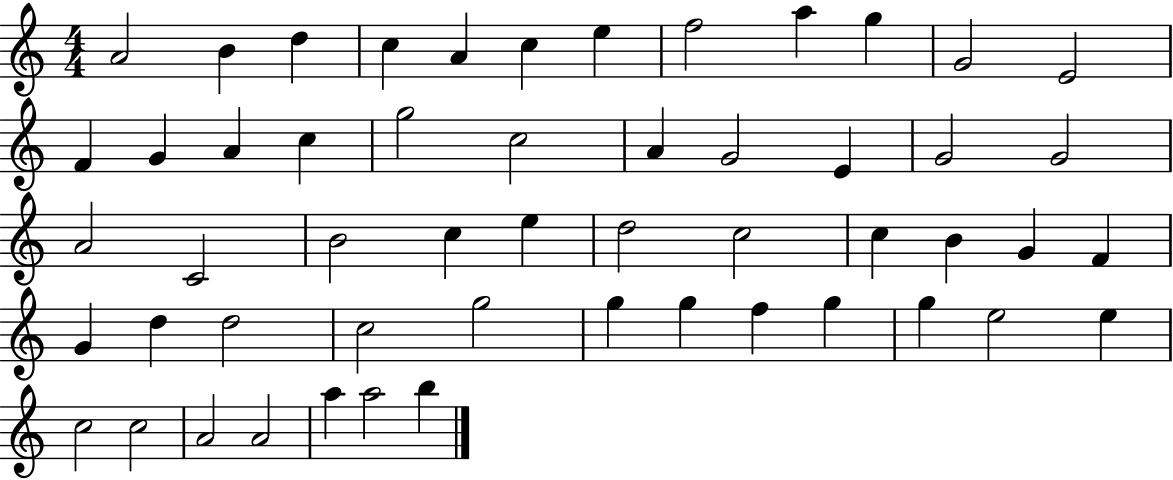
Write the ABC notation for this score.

X:1
T:
M:4/4
L:1/8
K:C
A4 B2 d2 | c2 A2 c2 e2 | f4 a2 g2 | G4 E4 |
F2 G2 A2 c2 | g4 c4 | A2 G4 E2 | G4 G4 |
A4 C4 | B4 c2 e2 | d4 c4 | c2 B2 G2 F2 |
G2 d2 d4 | c4 g4 | g2 g2 f2 g2 | g2 e4 e2 |
c4 c4 | A4 A4 | a2 a4 b2 |]